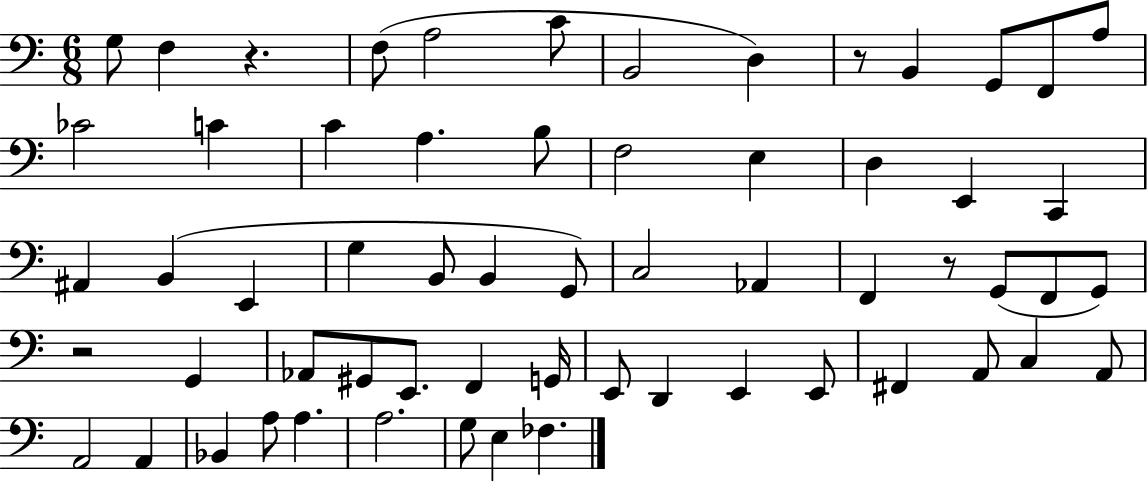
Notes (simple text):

G3/e F3/q R/q. F3/e A3/h C4/e B2/h D3/q R/e B2/q G2/e F2/e A3/e Cb4/h C4/q C4/q A3/q. B3/e F3/h E3/q D3/q E2/q C2/q A#2/q B2/q E2/q G3/q B2/e B2/q G2/e C3/h Ab2/q F2/q R/e G2/e F2/e G2/e R/h G2/q Ab2/e G#2/e E2/e. F2/q G2/s E2/e D2/q E2/q E2/e F#2/q A2/e C3/q A2/e A2/h A2/q Bb2/q A3/e A3/q. A3/h. G3/e E3/q Fb3/q.